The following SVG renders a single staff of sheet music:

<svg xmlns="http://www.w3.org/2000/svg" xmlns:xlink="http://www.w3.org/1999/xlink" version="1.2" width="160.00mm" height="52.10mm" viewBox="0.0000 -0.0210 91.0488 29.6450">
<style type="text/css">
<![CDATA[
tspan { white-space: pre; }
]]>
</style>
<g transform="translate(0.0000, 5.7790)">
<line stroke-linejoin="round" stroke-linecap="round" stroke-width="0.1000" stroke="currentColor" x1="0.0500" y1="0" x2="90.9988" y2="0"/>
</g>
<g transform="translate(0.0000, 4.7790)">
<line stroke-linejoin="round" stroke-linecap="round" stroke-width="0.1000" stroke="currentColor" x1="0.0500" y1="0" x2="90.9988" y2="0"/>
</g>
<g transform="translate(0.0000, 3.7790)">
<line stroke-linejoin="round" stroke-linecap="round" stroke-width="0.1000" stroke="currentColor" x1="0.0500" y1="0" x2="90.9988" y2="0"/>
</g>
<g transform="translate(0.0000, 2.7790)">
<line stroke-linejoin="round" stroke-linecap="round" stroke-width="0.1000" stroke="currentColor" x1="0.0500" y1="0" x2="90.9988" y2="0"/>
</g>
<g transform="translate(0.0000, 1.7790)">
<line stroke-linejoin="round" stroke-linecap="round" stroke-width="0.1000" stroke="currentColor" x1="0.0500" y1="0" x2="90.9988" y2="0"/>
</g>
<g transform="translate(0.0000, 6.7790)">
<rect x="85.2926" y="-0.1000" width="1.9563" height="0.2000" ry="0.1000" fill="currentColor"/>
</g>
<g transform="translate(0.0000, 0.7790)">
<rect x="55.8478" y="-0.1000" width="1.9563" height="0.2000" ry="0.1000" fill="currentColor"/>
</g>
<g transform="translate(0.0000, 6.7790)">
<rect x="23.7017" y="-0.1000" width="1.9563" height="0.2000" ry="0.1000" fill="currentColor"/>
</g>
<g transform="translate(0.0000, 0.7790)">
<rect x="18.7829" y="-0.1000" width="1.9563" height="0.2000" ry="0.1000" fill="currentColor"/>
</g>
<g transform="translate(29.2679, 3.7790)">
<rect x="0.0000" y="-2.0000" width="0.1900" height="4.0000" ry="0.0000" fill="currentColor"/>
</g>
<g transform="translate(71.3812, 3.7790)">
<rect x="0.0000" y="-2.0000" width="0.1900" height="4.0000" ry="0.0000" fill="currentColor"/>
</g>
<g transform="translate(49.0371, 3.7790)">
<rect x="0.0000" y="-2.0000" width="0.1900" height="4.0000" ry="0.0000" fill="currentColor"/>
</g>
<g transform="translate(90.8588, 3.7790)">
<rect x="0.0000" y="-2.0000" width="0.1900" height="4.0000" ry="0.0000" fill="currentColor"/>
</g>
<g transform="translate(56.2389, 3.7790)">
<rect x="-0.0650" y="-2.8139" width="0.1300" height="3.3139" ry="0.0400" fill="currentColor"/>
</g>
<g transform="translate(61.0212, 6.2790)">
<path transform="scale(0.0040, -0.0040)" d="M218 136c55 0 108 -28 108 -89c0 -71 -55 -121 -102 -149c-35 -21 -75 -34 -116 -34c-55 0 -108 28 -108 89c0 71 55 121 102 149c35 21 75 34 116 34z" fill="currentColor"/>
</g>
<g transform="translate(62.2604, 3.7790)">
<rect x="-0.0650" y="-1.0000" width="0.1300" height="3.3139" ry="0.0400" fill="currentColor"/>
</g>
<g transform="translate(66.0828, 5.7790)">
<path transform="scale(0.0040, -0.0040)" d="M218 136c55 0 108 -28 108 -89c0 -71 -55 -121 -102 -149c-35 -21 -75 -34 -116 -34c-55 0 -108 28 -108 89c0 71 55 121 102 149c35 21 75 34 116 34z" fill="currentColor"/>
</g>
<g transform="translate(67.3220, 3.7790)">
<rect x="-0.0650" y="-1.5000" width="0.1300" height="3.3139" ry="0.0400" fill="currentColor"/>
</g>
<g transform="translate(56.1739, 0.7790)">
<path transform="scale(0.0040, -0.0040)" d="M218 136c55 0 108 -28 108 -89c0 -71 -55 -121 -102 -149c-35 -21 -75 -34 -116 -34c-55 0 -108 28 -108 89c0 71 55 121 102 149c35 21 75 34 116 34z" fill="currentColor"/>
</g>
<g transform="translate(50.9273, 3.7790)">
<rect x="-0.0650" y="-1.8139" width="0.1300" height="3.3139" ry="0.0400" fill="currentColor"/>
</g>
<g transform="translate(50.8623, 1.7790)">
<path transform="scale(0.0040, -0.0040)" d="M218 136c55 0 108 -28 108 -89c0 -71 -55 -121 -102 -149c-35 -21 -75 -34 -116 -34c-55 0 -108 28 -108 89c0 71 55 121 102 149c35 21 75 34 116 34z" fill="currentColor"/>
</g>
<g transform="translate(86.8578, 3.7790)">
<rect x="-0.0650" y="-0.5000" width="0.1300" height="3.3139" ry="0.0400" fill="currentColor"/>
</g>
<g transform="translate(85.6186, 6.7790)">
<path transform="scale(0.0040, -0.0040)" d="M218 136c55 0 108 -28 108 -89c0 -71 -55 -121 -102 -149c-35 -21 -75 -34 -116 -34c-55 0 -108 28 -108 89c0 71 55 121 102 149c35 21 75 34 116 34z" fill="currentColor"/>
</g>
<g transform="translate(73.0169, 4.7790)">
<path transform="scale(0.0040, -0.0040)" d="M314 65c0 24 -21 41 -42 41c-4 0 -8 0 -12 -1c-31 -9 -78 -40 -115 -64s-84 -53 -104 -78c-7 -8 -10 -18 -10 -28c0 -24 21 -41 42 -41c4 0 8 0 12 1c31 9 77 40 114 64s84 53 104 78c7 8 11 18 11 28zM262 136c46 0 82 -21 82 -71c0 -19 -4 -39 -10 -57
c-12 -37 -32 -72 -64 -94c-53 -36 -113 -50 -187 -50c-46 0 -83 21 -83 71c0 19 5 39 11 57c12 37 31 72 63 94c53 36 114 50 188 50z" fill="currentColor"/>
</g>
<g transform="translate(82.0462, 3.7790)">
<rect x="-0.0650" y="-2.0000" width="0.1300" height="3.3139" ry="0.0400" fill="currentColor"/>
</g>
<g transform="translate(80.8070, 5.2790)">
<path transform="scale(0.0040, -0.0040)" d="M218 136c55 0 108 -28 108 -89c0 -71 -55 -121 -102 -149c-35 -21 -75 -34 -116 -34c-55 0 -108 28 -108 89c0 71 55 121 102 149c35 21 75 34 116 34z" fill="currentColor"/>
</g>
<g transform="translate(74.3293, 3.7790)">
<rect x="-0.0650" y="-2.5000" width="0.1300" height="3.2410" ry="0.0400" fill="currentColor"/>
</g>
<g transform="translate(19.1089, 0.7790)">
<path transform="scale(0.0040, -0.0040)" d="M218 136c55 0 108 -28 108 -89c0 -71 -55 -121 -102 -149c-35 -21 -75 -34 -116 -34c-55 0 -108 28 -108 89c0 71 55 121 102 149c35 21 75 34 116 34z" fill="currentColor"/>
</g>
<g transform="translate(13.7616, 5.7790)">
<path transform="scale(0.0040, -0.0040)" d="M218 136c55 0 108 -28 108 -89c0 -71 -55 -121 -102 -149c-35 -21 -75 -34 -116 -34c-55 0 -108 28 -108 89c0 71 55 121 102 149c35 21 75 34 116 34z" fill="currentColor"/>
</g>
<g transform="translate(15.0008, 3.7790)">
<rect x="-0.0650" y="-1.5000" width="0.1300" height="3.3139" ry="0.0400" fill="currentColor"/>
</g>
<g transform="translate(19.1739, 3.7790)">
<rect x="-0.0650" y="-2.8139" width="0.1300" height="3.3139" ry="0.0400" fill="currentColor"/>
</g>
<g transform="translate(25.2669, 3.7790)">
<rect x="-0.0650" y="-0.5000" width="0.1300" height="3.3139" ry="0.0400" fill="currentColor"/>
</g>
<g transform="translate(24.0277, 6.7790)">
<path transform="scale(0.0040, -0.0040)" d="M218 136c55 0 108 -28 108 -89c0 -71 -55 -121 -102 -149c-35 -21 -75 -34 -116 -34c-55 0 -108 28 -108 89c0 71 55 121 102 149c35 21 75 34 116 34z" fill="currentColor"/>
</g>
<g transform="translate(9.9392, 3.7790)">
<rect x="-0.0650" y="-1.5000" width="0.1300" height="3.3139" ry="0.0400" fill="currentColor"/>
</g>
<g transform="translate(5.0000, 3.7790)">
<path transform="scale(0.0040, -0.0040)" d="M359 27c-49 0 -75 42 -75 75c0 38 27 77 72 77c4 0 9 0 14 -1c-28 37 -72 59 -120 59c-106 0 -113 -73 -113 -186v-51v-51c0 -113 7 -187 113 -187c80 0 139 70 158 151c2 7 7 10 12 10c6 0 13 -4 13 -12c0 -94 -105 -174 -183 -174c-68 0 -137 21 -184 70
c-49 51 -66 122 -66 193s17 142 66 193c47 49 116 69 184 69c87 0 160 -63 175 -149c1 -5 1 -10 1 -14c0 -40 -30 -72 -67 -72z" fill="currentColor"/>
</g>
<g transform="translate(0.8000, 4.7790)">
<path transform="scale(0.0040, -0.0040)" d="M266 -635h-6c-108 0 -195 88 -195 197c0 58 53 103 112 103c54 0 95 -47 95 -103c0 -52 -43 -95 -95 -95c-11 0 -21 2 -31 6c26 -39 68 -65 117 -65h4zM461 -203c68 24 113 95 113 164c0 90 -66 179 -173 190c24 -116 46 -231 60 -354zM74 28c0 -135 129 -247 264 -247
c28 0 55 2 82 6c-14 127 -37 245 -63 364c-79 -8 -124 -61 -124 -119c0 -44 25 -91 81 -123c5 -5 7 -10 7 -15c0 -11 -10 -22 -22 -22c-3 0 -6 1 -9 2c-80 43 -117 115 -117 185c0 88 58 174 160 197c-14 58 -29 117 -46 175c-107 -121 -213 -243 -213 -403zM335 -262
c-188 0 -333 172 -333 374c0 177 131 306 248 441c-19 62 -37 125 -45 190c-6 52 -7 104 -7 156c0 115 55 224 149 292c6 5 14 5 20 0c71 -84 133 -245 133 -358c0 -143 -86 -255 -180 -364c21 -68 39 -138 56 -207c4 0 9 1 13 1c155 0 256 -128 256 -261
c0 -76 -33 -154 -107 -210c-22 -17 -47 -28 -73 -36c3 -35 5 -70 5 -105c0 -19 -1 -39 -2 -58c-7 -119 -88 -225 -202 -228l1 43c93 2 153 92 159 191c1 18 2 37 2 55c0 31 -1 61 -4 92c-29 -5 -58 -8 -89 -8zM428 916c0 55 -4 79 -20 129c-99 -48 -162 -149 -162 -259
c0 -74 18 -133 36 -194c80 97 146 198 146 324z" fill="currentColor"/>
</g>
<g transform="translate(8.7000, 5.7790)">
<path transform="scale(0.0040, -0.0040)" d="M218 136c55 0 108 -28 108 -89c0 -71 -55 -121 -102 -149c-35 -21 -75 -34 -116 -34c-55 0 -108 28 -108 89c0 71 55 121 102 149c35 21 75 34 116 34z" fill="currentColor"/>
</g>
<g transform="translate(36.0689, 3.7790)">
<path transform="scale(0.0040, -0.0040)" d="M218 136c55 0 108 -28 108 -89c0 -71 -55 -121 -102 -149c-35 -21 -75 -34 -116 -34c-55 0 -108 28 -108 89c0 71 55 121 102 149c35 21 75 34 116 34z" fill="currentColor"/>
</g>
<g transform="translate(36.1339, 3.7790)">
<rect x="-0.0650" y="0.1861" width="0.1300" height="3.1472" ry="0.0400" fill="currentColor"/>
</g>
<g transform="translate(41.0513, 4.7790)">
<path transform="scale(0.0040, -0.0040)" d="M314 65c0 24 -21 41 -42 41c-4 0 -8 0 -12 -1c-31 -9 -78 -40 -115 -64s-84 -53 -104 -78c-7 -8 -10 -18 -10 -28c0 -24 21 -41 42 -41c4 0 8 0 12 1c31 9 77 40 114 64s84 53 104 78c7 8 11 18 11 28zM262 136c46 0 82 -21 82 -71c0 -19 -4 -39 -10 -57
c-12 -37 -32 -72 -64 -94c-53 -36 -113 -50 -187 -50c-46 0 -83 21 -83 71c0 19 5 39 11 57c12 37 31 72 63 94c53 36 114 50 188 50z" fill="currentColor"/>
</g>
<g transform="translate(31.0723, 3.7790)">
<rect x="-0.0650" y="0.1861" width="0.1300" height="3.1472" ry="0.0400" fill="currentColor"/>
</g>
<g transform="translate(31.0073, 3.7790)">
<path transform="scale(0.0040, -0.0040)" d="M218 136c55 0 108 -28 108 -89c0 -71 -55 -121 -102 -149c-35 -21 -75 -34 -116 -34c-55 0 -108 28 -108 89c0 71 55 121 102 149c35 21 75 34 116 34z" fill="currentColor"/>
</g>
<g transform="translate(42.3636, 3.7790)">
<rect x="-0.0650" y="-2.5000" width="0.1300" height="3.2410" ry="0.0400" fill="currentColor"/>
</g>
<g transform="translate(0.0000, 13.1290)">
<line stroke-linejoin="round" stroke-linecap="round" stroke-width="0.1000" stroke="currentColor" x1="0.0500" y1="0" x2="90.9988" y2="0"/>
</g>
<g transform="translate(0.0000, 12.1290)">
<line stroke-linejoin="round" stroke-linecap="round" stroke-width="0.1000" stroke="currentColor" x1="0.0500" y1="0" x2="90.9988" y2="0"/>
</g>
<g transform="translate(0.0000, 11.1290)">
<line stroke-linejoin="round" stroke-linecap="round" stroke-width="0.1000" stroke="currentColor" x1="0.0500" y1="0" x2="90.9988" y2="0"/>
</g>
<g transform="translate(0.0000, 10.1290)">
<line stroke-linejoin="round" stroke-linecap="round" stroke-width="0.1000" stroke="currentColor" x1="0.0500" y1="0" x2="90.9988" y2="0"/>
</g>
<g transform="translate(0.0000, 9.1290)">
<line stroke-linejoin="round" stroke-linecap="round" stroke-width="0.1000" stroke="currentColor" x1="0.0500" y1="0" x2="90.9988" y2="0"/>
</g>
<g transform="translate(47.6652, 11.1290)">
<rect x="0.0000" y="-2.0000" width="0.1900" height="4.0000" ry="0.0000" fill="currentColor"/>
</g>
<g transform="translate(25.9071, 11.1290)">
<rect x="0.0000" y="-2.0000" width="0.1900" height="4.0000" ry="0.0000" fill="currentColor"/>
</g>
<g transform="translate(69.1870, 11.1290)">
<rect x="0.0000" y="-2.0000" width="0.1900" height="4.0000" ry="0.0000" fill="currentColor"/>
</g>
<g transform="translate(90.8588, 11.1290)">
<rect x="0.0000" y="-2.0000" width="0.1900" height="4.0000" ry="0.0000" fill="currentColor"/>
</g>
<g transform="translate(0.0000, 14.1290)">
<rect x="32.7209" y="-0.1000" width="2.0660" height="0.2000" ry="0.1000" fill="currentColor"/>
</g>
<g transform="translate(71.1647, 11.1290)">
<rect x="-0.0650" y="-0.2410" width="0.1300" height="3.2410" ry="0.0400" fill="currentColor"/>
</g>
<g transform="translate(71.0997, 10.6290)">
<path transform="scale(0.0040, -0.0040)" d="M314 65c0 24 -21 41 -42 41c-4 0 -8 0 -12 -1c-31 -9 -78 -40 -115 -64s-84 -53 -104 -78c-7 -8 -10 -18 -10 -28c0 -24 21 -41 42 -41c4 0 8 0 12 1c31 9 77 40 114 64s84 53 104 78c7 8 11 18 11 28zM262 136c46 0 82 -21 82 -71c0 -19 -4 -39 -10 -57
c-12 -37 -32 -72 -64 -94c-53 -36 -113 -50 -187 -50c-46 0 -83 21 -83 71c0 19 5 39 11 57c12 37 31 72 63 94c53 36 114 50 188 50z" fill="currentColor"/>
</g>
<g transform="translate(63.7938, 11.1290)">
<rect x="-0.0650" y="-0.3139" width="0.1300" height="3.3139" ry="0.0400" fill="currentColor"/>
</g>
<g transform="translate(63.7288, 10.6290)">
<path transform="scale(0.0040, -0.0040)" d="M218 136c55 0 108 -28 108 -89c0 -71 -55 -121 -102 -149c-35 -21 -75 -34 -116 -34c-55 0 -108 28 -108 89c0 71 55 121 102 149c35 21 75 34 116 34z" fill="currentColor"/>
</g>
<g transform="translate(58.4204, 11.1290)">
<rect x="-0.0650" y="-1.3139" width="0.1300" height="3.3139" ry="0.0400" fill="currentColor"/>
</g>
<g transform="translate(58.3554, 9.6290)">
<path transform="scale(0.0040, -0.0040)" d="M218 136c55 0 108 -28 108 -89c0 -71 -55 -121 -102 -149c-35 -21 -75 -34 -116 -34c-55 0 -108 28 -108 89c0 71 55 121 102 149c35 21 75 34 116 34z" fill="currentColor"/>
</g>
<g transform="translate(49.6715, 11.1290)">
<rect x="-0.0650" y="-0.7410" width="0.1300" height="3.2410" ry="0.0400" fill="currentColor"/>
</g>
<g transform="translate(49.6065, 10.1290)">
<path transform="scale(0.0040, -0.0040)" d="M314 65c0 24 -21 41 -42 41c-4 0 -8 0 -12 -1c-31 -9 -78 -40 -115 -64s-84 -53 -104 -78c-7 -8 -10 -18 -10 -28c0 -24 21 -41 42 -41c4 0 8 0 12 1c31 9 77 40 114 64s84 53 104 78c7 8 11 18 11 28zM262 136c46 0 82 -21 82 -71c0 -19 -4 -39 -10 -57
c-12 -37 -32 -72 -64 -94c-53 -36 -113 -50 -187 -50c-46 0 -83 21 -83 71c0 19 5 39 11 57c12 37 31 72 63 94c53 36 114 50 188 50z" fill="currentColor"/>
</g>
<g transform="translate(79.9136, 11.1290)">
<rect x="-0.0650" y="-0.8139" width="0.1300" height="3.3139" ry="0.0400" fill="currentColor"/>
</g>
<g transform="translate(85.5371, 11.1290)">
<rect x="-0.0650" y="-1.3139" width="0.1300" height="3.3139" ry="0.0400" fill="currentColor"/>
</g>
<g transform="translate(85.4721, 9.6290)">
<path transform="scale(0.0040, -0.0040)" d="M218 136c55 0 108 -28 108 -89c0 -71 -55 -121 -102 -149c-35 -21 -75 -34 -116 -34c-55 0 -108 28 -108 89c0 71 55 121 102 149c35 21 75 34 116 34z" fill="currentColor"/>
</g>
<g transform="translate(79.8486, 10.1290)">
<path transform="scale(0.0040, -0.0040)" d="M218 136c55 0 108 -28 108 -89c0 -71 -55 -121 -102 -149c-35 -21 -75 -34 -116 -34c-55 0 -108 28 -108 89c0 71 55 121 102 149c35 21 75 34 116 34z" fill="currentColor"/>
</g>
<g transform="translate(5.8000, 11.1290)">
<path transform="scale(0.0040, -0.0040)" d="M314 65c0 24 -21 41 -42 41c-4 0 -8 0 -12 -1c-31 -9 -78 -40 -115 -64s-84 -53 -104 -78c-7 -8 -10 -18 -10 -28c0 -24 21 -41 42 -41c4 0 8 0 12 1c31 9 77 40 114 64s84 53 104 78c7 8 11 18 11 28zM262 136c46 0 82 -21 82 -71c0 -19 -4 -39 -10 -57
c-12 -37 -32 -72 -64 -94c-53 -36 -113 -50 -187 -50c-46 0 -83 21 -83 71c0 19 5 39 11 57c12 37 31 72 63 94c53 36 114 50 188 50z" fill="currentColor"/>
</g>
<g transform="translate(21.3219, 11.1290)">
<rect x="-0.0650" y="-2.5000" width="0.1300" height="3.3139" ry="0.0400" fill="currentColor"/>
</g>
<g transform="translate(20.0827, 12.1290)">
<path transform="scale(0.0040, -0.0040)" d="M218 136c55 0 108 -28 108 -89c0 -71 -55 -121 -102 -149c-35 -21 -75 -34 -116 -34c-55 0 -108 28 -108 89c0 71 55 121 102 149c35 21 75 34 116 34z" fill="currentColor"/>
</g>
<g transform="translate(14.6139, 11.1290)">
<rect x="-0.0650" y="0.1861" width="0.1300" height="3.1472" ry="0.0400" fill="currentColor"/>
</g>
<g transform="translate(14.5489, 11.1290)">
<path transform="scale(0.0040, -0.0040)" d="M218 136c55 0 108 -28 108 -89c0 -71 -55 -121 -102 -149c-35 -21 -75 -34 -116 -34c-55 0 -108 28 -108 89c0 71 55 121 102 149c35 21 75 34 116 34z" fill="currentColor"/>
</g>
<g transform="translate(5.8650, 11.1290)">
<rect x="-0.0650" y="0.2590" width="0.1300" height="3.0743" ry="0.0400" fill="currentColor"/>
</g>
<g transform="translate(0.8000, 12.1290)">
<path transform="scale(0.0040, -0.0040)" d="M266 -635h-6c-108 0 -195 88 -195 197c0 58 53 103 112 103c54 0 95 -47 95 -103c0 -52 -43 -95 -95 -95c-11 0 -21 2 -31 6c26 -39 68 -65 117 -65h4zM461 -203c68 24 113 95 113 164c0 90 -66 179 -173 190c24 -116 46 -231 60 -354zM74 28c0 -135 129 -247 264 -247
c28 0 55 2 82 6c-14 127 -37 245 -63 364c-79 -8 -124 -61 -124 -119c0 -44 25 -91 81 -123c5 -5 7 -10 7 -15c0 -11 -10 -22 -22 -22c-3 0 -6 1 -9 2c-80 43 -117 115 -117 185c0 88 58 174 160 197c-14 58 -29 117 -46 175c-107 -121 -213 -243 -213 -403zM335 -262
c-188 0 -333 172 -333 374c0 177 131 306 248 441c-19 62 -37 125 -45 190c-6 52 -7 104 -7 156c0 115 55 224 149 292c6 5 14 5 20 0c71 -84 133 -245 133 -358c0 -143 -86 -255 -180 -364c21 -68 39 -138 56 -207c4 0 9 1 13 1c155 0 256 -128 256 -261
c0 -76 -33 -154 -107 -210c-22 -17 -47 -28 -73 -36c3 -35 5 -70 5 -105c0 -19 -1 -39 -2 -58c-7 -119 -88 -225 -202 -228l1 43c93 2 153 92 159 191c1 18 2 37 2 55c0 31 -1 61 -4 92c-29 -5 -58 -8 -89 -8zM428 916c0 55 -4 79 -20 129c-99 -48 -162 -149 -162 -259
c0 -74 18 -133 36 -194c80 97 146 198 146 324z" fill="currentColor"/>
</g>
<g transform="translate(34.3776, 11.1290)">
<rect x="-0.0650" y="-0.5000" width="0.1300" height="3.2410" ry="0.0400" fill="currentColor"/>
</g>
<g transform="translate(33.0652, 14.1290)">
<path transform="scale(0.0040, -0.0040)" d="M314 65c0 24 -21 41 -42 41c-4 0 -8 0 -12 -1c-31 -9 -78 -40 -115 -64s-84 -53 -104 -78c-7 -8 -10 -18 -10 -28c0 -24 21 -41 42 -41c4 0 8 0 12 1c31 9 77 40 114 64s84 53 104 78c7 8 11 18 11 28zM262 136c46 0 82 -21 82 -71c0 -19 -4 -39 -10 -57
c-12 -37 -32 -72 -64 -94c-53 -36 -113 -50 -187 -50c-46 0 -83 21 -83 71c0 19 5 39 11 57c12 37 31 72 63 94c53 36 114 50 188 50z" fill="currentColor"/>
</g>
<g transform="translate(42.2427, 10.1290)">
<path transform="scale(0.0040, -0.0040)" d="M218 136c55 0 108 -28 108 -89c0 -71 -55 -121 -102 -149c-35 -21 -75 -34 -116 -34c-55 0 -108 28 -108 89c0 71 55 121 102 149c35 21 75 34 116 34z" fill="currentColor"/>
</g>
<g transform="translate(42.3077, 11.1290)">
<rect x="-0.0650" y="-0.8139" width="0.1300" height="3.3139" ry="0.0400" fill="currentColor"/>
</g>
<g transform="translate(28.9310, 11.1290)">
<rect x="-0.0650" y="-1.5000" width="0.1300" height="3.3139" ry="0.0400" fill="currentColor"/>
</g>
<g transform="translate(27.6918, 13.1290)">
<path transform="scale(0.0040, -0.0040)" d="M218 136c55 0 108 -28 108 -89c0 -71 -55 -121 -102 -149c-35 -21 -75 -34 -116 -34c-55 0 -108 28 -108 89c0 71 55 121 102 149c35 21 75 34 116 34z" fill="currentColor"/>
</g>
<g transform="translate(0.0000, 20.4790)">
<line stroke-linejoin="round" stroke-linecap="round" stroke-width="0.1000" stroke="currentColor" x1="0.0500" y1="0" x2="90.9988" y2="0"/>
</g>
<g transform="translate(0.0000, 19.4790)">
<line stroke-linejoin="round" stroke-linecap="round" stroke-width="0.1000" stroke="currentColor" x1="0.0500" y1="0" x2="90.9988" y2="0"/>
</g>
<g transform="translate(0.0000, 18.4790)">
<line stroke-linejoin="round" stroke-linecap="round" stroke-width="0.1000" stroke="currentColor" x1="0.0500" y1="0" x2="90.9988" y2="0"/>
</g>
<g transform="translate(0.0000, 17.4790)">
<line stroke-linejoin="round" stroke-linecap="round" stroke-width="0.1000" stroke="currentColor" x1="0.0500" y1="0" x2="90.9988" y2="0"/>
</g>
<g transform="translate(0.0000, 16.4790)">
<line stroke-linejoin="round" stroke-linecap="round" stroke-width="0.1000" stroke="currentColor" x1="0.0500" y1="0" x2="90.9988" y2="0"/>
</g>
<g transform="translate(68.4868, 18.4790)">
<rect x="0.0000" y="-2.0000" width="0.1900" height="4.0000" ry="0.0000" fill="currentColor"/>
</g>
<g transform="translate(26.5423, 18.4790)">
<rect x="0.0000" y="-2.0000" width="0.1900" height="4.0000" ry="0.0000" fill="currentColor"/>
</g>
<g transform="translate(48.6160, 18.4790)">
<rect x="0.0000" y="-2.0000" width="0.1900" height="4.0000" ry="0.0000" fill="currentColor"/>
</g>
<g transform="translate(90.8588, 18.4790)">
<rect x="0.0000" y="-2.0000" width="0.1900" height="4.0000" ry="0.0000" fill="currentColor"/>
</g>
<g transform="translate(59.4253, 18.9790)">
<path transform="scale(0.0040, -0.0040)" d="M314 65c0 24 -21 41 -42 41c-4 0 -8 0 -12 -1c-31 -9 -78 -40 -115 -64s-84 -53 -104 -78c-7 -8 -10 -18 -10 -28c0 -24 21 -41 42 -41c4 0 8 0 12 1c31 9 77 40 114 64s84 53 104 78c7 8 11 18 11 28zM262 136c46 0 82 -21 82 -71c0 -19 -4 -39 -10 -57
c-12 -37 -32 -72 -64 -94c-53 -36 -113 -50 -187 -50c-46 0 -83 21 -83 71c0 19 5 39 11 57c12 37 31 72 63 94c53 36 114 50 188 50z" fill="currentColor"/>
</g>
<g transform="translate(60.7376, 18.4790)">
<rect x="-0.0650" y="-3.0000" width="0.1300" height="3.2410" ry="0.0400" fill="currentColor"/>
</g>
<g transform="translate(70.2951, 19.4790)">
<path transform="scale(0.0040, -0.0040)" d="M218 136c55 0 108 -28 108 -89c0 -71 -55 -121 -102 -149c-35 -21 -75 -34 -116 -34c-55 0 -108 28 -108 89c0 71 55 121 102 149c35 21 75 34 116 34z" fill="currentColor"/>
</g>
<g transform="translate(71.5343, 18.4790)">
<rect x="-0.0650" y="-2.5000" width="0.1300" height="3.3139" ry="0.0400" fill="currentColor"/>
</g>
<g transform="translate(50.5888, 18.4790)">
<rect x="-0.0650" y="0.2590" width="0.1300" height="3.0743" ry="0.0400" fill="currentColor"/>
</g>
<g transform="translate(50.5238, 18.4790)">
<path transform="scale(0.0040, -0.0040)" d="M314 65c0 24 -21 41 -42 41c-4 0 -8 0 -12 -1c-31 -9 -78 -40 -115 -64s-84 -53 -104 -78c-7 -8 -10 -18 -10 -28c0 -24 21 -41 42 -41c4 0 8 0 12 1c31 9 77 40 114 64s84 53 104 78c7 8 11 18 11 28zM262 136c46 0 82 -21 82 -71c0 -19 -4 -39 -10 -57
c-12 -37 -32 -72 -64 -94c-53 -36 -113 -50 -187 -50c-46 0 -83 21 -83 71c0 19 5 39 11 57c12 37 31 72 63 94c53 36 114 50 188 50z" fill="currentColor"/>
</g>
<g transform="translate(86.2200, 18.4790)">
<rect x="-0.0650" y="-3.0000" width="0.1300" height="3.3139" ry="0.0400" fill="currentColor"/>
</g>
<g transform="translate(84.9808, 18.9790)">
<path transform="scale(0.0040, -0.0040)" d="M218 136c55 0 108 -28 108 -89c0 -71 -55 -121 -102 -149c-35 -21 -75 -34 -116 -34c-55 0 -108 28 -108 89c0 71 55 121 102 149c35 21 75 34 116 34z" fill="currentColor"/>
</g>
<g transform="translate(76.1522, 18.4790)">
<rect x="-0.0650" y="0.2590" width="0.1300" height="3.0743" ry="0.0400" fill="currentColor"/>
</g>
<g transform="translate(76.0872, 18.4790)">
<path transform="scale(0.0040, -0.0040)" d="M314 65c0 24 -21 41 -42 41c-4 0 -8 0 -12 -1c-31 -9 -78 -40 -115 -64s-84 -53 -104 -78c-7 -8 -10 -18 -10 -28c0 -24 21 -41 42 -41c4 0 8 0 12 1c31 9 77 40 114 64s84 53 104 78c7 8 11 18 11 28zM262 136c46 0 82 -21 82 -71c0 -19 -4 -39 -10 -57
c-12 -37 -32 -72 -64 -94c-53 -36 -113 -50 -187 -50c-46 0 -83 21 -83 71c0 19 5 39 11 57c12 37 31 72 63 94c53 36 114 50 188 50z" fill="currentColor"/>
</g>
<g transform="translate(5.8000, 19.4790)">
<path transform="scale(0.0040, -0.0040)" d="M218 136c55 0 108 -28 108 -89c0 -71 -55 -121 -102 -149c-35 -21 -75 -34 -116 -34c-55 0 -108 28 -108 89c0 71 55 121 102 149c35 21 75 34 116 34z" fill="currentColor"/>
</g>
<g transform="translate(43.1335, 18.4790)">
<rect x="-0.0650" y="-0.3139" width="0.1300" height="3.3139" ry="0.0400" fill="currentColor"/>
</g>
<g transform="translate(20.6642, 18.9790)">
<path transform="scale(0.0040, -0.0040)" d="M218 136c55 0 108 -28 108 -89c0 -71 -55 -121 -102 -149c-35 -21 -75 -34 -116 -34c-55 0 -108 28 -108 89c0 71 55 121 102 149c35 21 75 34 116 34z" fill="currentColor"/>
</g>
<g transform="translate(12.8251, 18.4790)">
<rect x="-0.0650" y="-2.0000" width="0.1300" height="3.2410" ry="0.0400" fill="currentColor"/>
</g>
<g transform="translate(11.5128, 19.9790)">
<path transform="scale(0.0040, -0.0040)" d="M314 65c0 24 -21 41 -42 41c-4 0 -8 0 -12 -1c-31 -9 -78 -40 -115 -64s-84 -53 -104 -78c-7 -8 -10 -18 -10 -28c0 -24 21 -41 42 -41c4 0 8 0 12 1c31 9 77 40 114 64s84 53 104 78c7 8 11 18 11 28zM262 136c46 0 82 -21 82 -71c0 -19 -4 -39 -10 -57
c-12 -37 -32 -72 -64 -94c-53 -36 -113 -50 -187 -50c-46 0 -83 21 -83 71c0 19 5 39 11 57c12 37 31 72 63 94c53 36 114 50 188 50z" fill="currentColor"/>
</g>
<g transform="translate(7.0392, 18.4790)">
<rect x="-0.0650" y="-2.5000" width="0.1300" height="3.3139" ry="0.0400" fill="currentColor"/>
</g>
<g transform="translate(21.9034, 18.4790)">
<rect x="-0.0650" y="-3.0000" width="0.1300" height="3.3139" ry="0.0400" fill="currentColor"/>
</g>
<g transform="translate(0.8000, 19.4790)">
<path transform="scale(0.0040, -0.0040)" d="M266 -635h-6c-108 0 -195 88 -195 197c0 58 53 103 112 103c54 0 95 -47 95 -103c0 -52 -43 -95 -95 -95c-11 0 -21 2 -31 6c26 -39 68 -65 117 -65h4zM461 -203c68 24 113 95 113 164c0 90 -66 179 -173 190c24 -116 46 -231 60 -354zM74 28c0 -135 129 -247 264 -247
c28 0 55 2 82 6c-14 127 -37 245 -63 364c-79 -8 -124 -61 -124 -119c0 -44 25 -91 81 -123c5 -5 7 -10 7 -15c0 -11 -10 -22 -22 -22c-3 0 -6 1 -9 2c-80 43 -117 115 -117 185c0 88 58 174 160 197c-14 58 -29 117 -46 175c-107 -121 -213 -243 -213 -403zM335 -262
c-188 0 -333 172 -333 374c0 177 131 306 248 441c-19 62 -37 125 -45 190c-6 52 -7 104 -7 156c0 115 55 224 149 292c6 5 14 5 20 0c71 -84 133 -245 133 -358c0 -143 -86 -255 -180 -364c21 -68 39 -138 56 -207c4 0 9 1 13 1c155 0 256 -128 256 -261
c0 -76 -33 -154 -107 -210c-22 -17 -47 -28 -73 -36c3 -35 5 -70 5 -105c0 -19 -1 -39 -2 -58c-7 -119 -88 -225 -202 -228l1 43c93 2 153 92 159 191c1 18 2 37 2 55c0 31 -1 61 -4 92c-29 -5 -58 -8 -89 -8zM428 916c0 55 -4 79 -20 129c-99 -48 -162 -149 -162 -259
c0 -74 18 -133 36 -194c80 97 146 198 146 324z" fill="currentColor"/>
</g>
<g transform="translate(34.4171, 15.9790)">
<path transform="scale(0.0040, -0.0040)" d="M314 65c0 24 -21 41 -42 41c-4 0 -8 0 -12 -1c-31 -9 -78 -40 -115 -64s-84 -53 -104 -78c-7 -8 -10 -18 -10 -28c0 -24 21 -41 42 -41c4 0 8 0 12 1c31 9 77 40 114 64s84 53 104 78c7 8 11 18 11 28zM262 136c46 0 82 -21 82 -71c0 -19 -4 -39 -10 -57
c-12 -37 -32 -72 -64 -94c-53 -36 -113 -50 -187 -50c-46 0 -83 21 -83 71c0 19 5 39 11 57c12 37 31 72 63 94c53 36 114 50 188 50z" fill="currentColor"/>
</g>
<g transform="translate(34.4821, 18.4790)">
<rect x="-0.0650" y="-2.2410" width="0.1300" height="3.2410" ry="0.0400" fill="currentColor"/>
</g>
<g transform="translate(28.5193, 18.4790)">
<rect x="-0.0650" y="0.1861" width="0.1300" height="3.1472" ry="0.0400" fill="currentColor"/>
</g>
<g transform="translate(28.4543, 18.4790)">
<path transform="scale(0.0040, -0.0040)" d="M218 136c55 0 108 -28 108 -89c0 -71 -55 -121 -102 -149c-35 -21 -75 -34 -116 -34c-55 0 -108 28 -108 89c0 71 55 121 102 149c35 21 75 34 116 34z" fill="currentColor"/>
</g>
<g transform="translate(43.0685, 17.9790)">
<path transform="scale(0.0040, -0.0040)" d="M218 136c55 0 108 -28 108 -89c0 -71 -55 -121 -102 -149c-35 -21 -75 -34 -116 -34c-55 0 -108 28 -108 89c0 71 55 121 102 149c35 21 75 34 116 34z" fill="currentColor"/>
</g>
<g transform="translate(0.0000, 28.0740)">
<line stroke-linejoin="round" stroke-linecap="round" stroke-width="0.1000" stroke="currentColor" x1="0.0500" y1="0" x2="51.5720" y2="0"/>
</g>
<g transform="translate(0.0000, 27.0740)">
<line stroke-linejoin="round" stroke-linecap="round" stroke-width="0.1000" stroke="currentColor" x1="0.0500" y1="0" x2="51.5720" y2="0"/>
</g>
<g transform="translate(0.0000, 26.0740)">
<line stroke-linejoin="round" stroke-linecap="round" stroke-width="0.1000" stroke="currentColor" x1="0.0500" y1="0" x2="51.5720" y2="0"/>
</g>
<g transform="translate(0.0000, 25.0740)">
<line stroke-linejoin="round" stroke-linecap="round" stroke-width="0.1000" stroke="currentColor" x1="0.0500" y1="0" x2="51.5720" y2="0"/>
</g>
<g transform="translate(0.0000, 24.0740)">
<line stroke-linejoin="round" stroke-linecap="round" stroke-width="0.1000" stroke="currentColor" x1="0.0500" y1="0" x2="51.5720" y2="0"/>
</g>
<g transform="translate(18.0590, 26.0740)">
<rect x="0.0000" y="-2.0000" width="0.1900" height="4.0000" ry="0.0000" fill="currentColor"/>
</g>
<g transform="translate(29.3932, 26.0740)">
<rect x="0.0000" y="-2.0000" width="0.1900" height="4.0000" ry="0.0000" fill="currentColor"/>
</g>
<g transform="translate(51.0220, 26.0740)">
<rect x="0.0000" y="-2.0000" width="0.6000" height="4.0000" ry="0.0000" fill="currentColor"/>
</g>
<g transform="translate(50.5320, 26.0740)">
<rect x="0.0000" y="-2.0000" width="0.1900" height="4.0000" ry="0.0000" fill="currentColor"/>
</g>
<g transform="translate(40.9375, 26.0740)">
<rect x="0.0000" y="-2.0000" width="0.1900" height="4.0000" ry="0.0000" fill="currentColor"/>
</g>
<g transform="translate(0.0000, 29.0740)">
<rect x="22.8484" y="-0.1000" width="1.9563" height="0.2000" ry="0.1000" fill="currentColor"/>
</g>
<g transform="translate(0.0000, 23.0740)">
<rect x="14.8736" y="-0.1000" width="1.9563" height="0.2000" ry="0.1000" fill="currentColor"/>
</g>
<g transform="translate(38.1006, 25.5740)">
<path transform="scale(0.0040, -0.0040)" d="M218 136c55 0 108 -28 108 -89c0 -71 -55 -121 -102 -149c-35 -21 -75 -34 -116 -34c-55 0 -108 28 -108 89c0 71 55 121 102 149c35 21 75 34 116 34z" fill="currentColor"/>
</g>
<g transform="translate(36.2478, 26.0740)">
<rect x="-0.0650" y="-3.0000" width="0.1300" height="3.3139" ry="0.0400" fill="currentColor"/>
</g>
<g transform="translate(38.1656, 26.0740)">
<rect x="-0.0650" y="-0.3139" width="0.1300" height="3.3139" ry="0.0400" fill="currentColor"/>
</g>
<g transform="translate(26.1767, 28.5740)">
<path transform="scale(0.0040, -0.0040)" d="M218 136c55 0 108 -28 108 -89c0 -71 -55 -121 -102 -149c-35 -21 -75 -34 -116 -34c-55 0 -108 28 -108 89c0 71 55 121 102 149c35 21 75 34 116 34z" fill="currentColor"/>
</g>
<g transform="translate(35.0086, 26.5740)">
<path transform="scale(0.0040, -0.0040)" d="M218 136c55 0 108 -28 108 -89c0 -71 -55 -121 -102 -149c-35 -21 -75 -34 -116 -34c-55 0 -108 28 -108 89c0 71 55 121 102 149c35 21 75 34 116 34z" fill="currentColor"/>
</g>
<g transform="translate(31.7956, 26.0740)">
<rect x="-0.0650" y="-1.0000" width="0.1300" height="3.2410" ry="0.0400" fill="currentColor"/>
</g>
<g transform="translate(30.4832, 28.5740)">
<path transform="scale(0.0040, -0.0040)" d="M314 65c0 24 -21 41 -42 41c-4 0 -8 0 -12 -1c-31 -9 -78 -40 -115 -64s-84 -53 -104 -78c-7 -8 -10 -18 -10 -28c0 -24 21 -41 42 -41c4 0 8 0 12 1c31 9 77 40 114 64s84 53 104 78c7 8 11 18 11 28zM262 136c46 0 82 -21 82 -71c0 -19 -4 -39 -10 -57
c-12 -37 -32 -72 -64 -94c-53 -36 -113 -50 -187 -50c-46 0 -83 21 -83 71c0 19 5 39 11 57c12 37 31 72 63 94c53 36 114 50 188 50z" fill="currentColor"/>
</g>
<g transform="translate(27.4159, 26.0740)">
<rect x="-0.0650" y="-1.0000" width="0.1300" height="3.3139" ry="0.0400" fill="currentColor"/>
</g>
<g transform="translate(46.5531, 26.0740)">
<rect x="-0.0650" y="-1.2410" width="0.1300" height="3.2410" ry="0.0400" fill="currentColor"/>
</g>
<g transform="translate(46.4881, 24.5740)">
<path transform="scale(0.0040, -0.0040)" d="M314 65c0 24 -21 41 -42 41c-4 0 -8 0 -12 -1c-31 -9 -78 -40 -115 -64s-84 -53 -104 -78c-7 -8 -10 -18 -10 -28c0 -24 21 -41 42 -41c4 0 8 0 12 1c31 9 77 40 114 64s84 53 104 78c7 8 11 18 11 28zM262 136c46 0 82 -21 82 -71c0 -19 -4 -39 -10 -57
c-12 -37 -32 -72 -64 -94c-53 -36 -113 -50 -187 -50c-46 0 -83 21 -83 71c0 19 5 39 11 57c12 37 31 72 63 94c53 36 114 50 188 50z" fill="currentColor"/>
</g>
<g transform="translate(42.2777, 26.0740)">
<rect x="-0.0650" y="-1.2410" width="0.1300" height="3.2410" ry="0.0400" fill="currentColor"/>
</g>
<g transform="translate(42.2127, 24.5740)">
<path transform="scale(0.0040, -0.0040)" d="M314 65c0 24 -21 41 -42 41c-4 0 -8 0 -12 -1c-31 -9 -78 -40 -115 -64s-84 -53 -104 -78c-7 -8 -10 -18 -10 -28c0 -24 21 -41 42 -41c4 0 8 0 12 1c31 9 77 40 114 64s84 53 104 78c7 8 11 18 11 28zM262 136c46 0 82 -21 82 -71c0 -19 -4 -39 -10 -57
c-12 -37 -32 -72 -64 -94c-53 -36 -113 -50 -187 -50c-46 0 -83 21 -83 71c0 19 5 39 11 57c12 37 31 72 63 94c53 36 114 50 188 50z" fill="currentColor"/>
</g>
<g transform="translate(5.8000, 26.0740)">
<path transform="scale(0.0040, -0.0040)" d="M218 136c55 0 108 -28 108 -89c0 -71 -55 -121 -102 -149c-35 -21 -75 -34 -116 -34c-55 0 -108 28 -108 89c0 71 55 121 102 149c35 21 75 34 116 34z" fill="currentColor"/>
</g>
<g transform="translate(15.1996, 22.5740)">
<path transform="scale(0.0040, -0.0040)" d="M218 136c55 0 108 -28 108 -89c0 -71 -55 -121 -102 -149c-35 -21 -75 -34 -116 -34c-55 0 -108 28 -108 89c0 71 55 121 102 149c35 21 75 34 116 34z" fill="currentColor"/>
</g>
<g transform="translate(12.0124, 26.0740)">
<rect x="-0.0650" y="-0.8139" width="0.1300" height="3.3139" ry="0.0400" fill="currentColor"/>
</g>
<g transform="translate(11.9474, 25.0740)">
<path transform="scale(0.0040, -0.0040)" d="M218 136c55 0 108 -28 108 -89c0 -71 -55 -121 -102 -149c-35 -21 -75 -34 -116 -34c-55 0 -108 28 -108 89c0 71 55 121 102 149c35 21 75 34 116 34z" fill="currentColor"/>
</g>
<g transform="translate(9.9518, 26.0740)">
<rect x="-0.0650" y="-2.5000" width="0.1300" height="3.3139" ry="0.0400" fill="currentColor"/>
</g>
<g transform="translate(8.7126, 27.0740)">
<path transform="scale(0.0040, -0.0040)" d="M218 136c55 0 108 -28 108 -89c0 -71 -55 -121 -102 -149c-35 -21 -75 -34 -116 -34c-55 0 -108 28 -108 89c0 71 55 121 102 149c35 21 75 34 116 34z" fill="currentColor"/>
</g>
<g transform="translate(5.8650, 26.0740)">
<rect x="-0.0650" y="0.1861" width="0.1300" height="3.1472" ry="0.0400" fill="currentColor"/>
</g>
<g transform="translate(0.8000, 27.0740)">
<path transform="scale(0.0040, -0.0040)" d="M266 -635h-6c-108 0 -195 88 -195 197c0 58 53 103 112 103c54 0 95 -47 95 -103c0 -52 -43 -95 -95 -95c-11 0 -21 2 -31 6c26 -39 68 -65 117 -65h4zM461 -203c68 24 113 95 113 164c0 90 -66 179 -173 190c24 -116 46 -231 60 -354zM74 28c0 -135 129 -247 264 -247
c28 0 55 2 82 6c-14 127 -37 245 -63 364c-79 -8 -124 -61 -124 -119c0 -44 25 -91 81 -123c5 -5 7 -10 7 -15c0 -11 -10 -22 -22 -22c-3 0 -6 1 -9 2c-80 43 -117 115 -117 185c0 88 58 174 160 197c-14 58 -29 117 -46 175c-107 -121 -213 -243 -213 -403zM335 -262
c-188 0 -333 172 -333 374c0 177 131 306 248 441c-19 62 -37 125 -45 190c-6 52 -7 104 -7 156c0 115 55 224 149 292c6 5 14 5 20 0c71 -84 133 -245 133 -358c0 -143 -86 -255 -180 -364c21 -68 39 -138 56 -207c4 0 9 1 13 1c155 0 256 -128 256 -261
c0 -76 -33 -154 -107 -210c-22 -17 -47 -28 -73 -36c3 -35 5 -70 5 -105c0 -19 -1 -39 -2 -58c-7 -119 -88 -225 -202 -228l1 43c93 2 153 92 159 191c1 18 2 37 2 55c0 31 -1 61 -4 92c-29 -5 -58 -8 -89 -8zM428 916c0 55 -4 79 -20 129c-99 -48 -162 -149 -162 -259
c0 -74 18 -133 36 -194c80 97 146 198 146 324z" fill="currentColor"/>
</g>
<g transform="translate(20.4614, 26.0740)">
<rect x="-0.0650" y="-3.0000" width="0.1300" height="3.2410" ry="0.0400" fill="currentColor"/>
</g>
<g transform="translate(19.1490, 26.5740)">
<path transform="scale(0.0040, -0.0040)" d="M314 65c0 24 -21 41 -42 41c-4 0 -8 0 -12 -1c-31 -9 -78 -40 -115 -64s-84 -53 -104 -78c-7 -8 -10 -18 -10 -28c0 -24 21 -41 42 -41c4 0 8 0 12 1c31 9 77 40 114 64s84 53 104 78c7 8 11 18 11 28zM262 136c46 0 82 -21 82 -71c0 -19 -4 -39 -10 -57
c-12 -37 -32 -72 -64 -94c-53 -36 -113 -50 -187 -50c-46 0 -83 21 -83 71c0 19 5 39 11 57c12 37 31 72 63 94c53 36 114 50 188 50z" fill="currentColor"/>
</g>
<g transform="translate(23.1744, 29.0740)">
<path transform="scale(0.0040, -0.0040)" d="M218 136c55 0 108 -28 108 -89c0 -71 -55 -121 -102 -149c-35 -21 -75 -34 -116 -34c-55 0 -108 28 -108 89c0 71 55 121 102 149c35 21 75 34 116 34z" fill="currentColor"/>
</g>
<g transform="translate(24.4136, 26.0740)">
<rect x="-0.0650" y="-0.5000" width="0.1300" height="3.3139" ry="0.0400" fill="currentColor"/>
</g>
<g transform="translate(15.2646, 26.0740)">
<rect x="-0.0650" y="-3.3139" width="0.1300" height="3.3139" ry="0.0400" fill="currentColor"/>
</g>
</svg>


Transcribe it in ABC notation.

X:1
T:
M:C
L:1/8
K:C
E2 E2 a2 C2 | B2 B2 G4 | f2 a2 D2 E2 | G4 F2 C2 |
B4 B2 G2 | E2 C4 d2 | d4 e2 c2 | c4 d2 e2 |
G2 F4 A2 | B2 g4 c2 | B4 A4 | G2 B4 A2 |
B2 G2 d2 b2 | A4 C2 D2 | D4 A2 c2 | e4 e4 |]